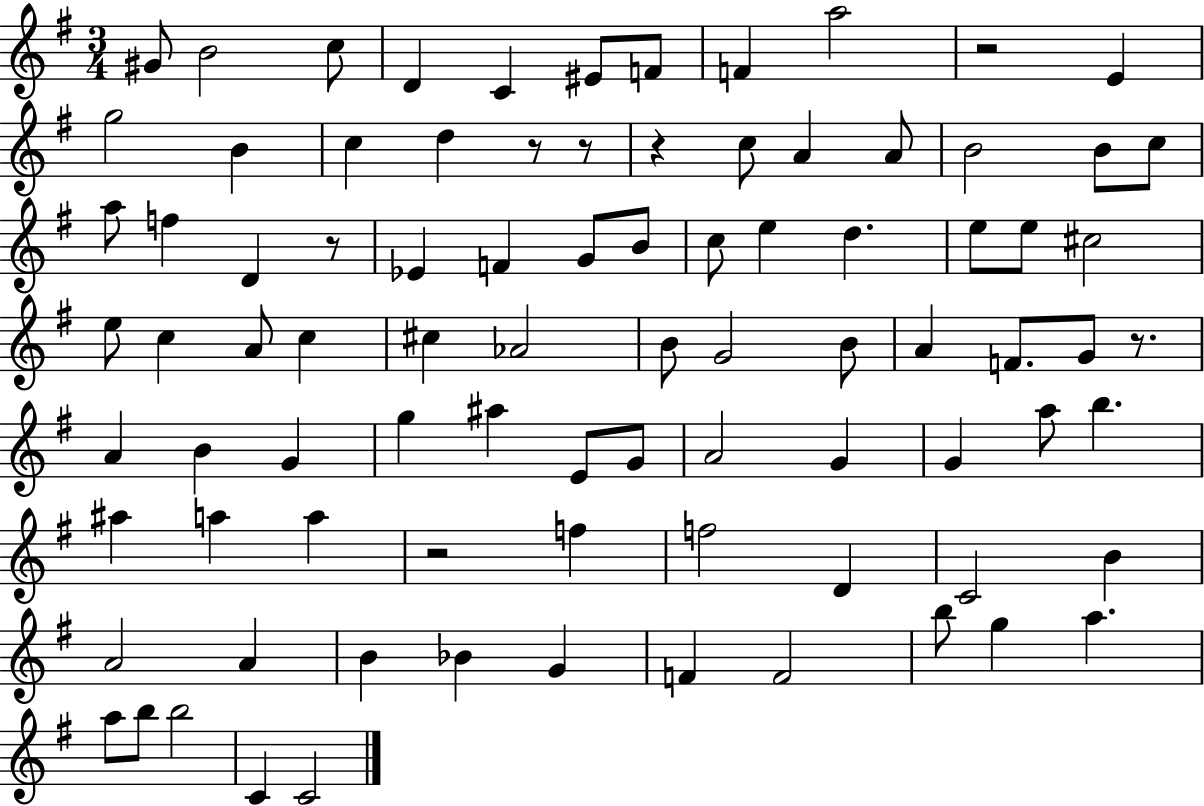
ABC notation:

X:1
T:
M:3/4
L:1/8
K:G
^G B4 c | D2 C2 ^E =F | =F2 a4 | z4 E2 |
g4 B2 | c2 d2 z z | z2 c A2 A | B4 B c |
a =f2 D2 z | _E2 =F2 G B | c e2 d3 | e e ^c4 |
e c2 A c2 | ^c2 _A4 | B G4 B | A2 =F3/2 G z3/2 |
A2 B2 G2 | g2 ^a2 E G | A4 G2 | G2 a b3 |
^a2 =a2 =a2 | z4 =f2 | =f4 D2 | C4 B2 |
A4 A2 | B2 _B2 G2 | =F2 =F4 | b g2 a3 |
a b b4 | C2 C4 |]